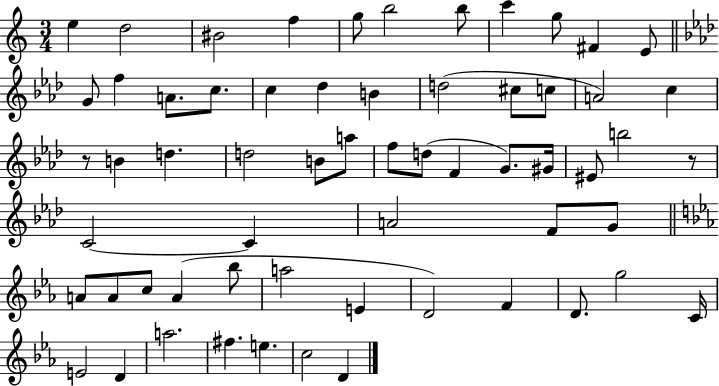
E5/q D5/h B#4/h F5/q G5/e B5/h B5/e C6/q G5/e F#4/q E4/e G4/e F5/q A4/e. C5/e. C5/q Db5/q B4/q D5/h C#5/e C5/e A4/h C5/q R/e B4/q D5/q. D5/h B4/e A5/e F5/e D5/e F4/q G4/e. G#4/s E#4/e B5/h R/e C4/h C4/q A4/h F4/e G4/e A4/e A4/e C5/e A4/q Bb5/e A5/h E4/q D4/h F4/q D4/e. G5/h C4/s E4/h D4/q A5/h. F#5/q. E5/q. C5/h D4/q